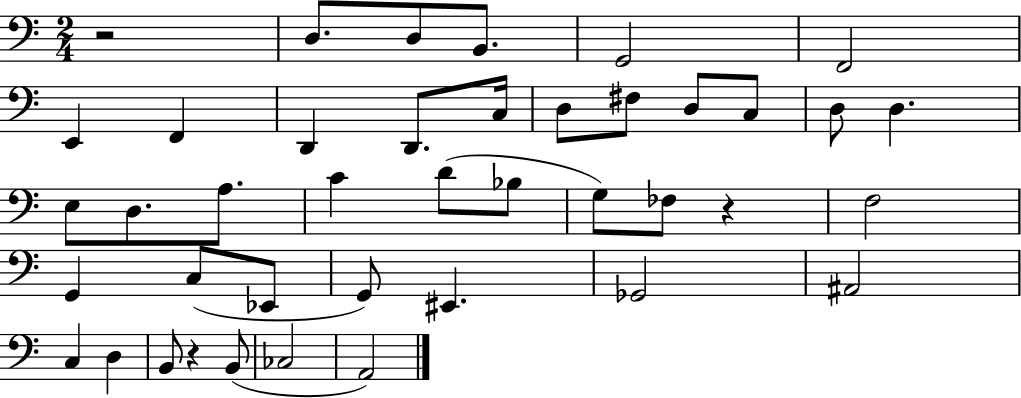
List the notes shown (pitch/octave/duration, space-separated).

R/h D3/e. D3/e B2/e. G2/h F2/h E2/q F2/q D2/q D2/e. C3/s D3/e F#3/e D3/e C3/e D3/e D3/q. E3/e D3/e. A3/e. C4/q D4/e Bb3/e G3/e Fb3/e R/q F3/h G2/q C3/e Eb2/e G2/e E#2/q. Gb2/h A#2/h C3/q D3/q B2/e R/q B2/e Cb3/h A2/h